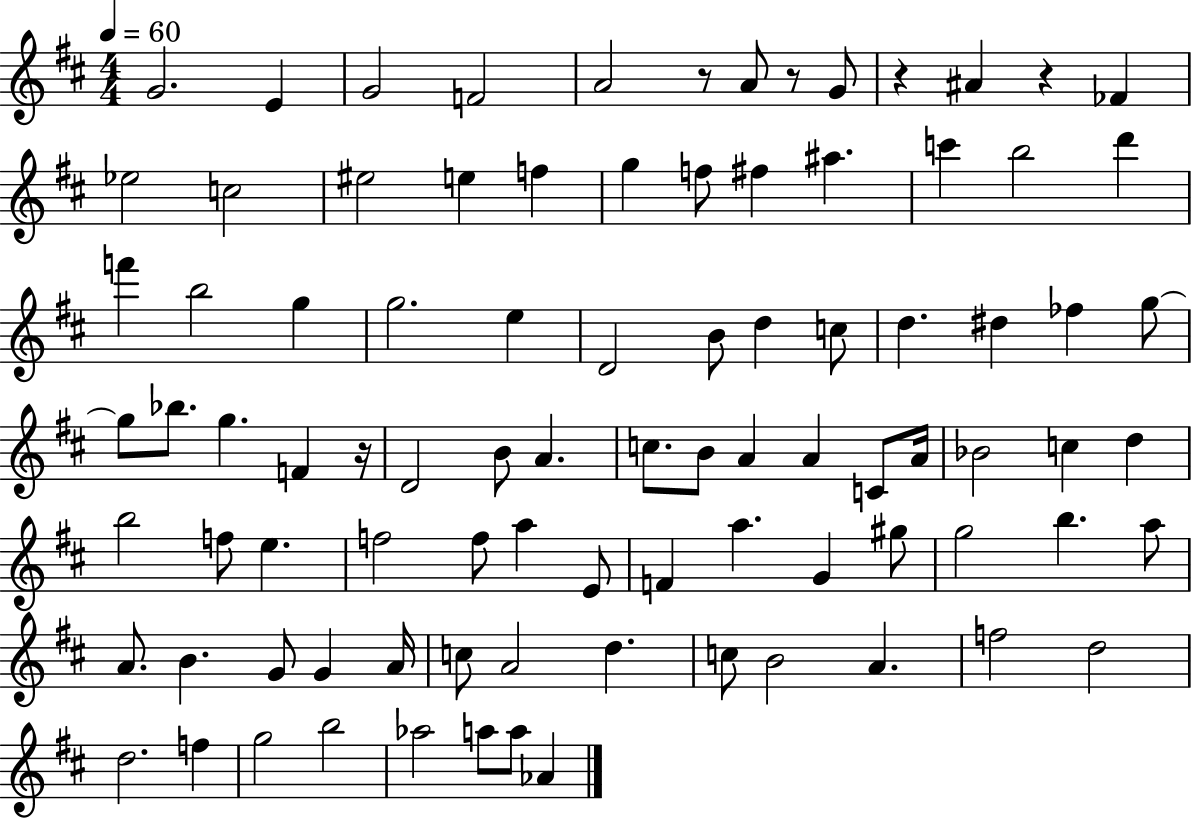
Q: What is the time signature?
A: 4/4